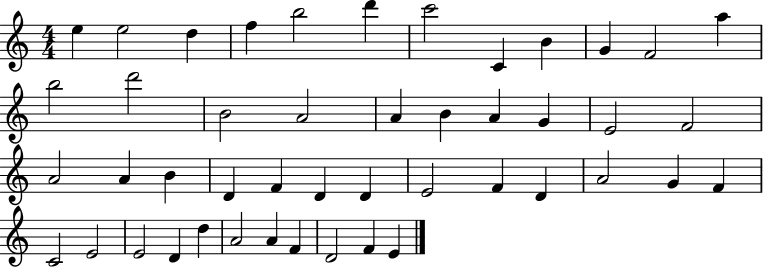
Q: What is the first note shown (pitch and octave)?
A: E5